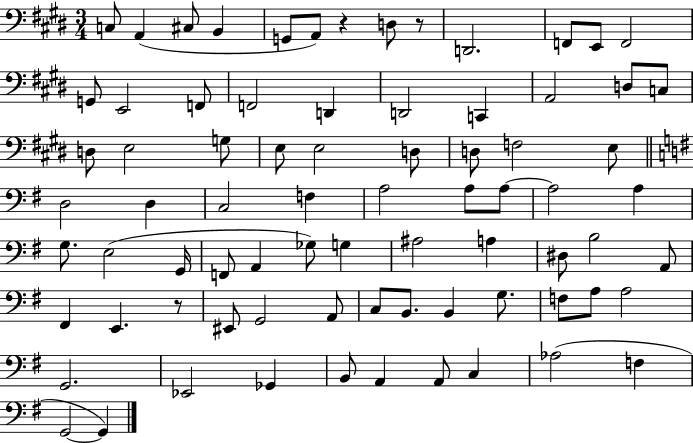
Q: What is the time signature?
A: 3/4